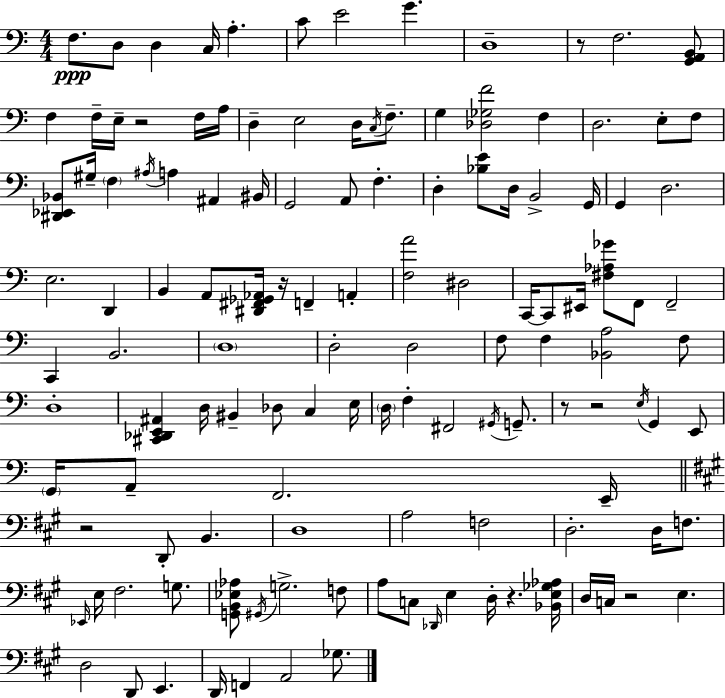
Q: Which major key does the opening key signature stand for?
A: C major